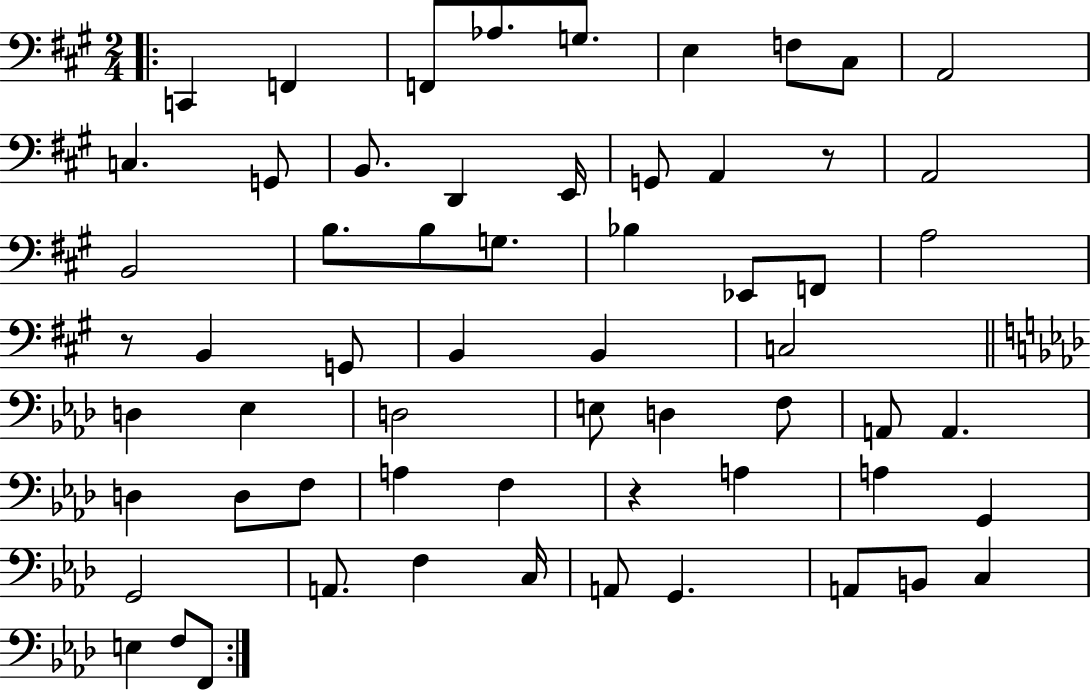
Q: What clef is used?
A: bass